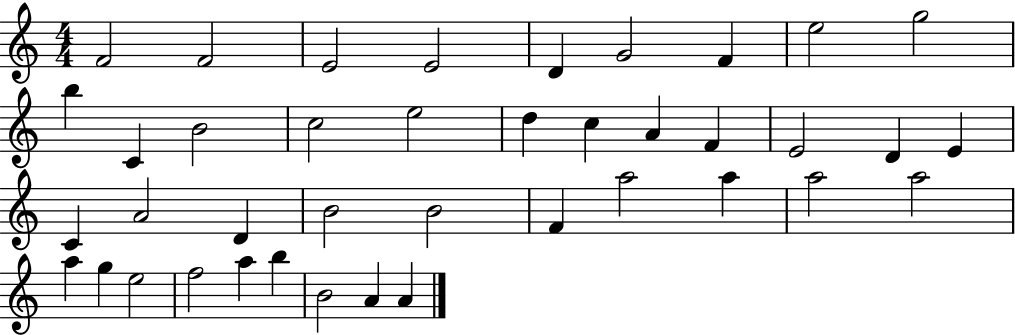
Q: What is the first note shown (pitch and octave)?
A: F4